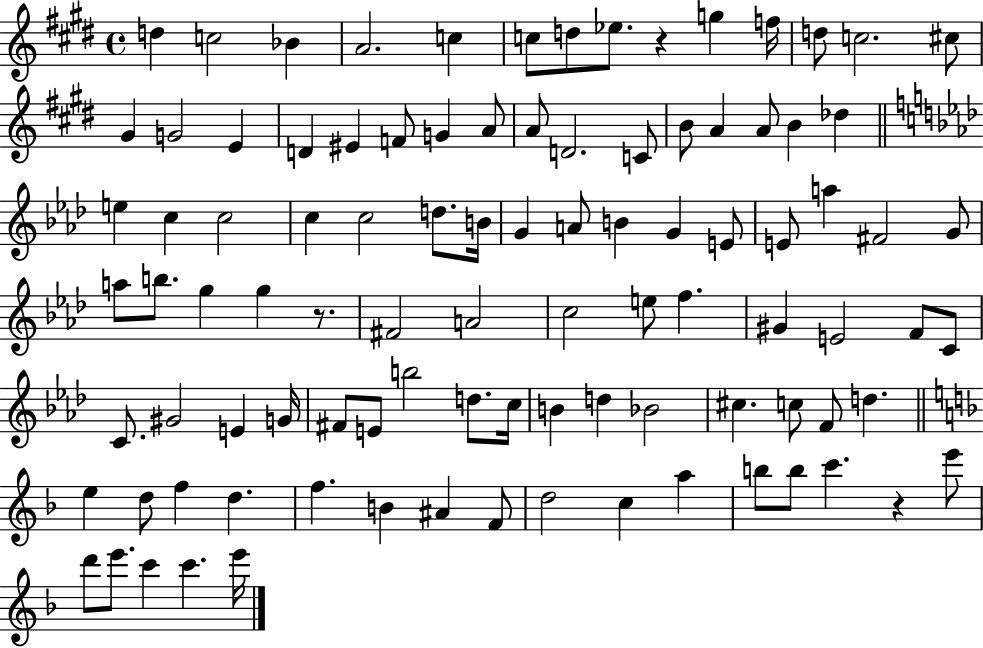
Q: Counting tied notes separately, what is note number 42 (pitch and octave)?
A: E4